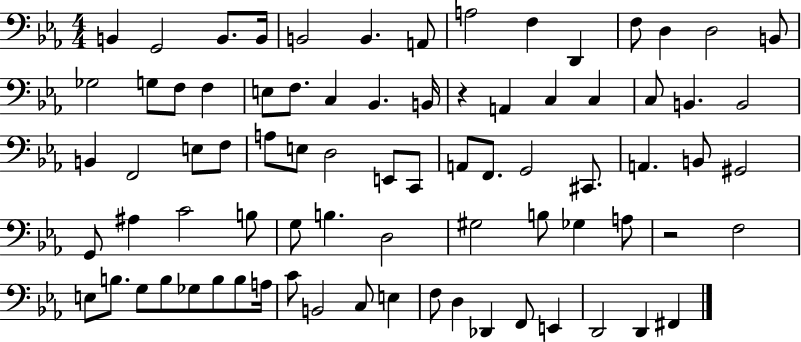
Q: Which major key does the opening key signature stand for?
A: Eb major